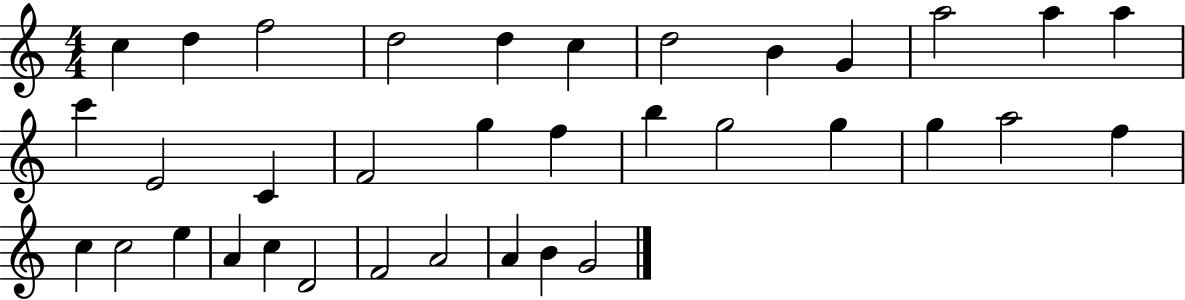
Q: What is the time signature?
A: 4/4